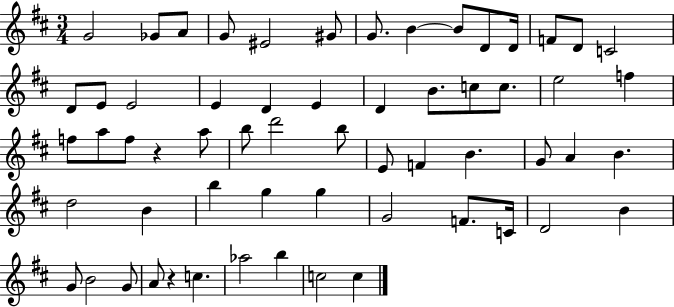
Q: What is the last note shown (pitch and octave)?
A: C5